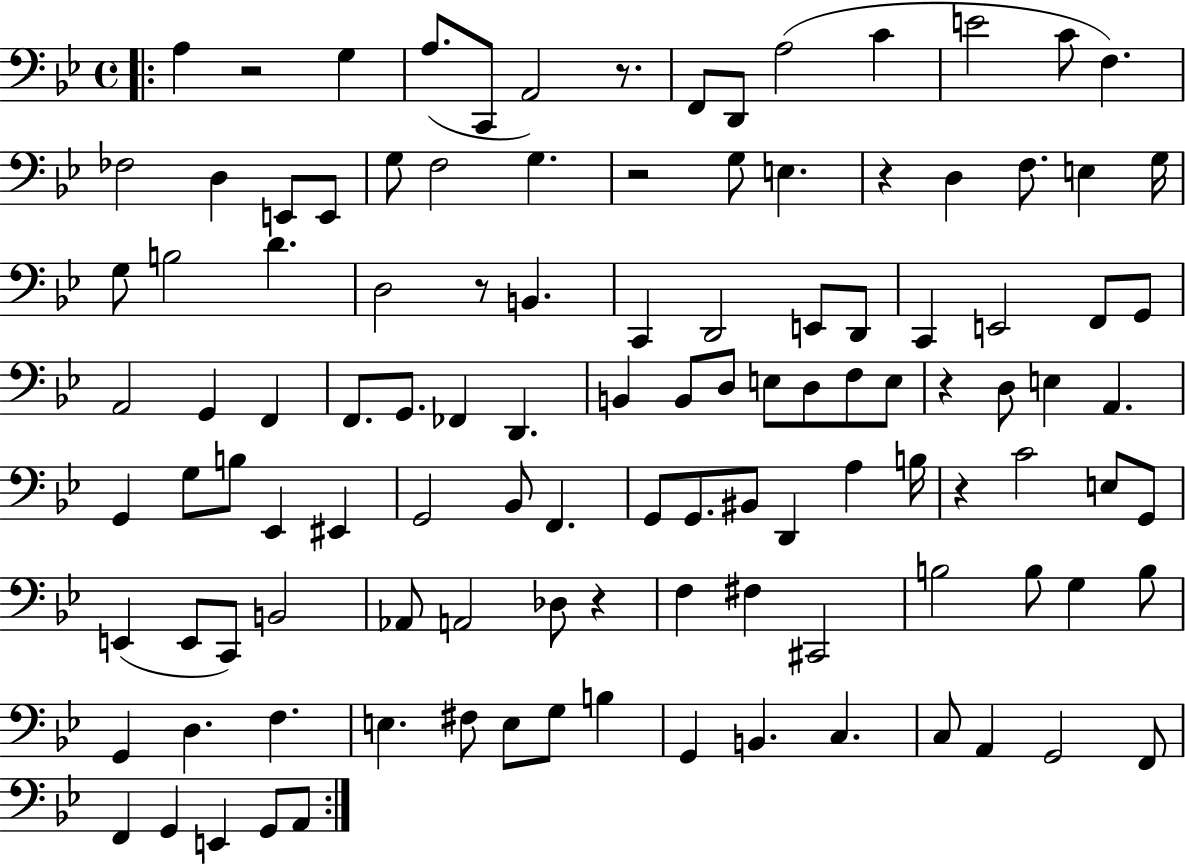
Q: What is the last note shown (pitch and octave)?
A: A2